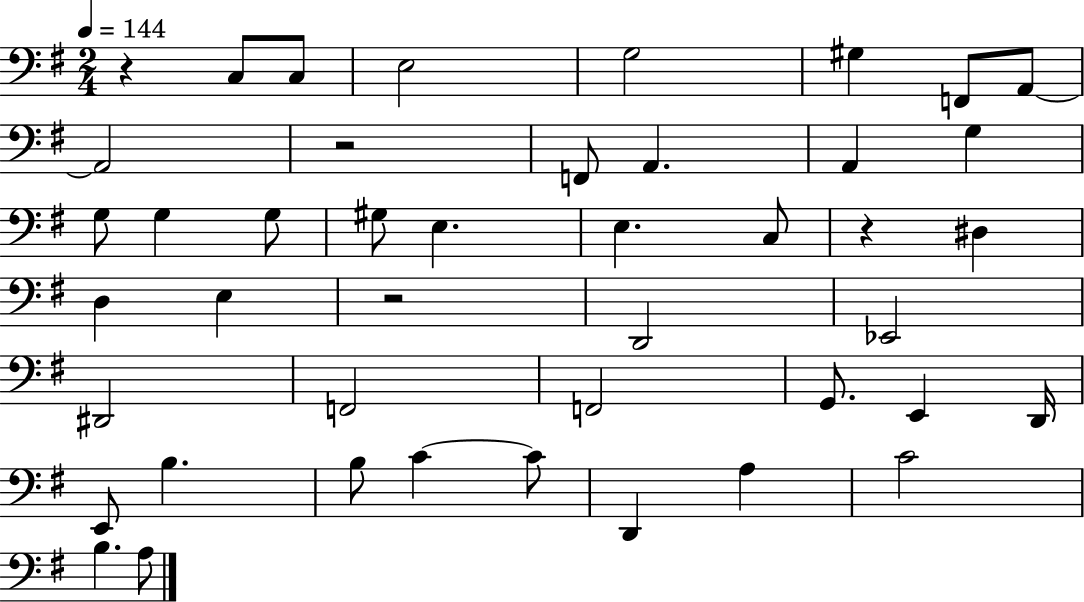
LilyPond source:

{
  \clef bass
  \numericTimeSignature
  \time 2/4
  \key g \major
  \tempo 4 = 144
  r4 c8 c8 | e2 | g2 | gis4 f,8 a,8~ | \break a,2 | r2 | f,8 a,4. | a,4 g4 | \break g8 g4 g8 | gis8 e4. | e4. c8 | r4 dis4 | \break d4 e4 | r2 | d,2 | ees,2 | \break dis,2 | f,2 | f,2 | g,8. e,4 d,16 | \break e,8 b4. | b8 c'4~ c'8 | d,4 a4 | c'2 | \break b4. a8 | \bar "|."
}